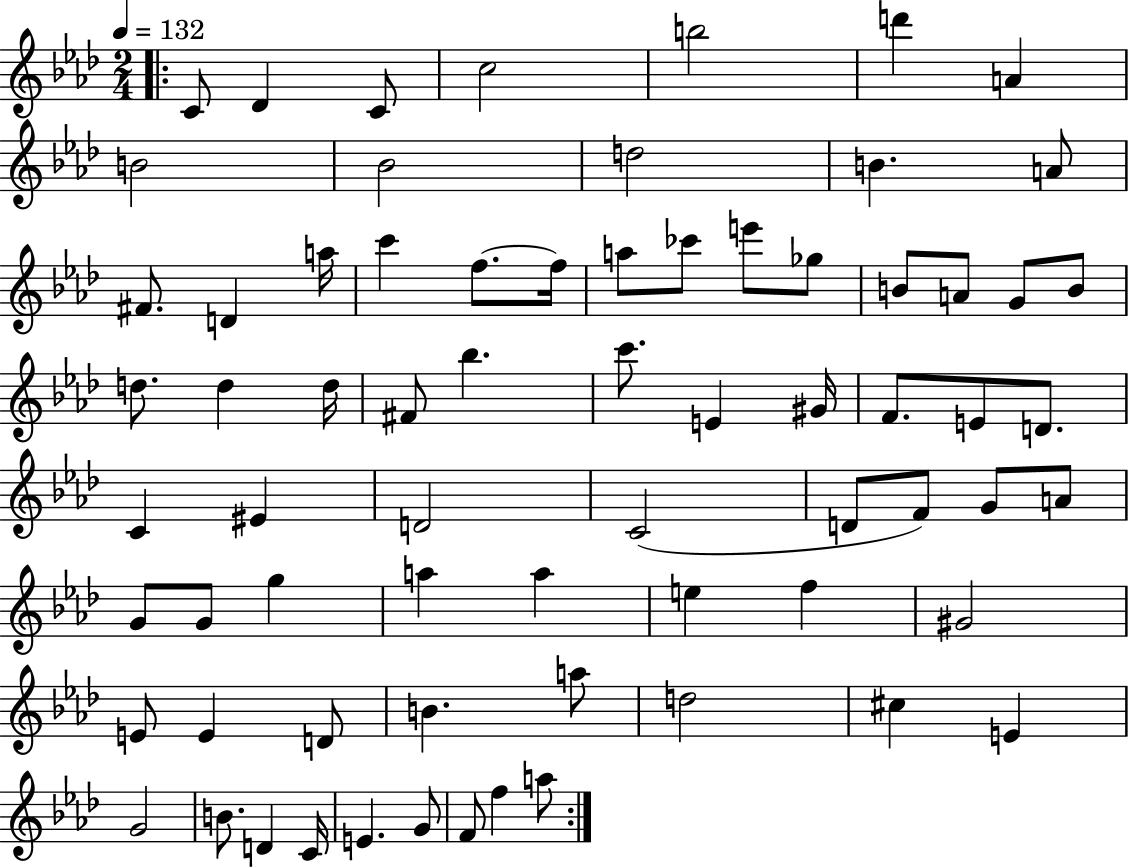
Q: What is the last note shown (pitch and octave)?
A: A5